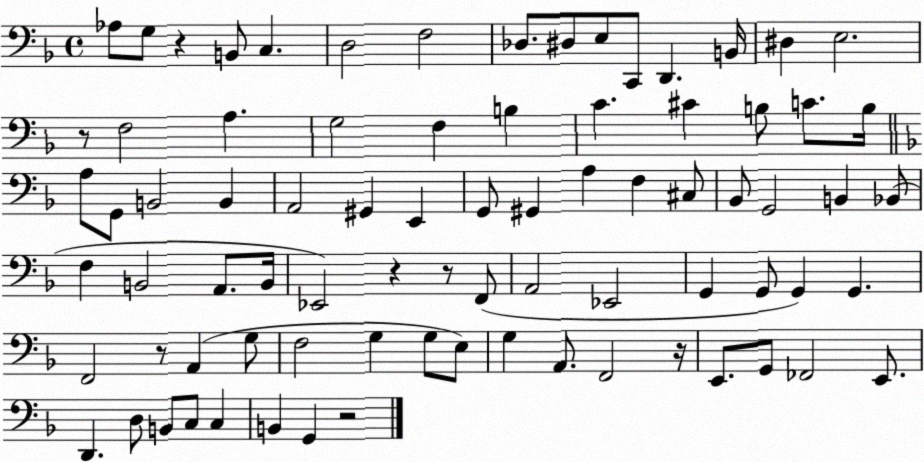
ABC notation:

X:1
T:
M:C
L:1/8
K:F clef=bass
_A, G, z2 =B,, C,3 | D,4 F,4 | _D,3/2 ^D, E, C,, =D,,3 =B,,/2 | ^D,2 E,6 |
z F,4 A,3 | G,4 F,2 =B,2 | C3 ^C2 =B, =C3/2 =B,/2 ||
K:Dm clef=bass
A, G,, =B,,4 =B,,2 | A,,4 ^G,,2 E,,2 | G,, ^G,,2 A,2 F,2 ^C, | B,, G,,4 =B,,2 (_B,, |
F,2 =B,,4 A,,3/2 =B,,/2 | _E,,4) z2 z (F,, | A,,4 _E,,4 | G,,2 G,, G,,2) G,,3 |
F,,4 z (A,,2 G, | F,4 G,2 G, E,) | G,2 A,,3/2 F,,4 z/2 | E,,3/2 G,, _F,,4 E,,3/2 |
D,,3 D, =B,, C, C,2 | =B,,2 G,,2 z4 |]